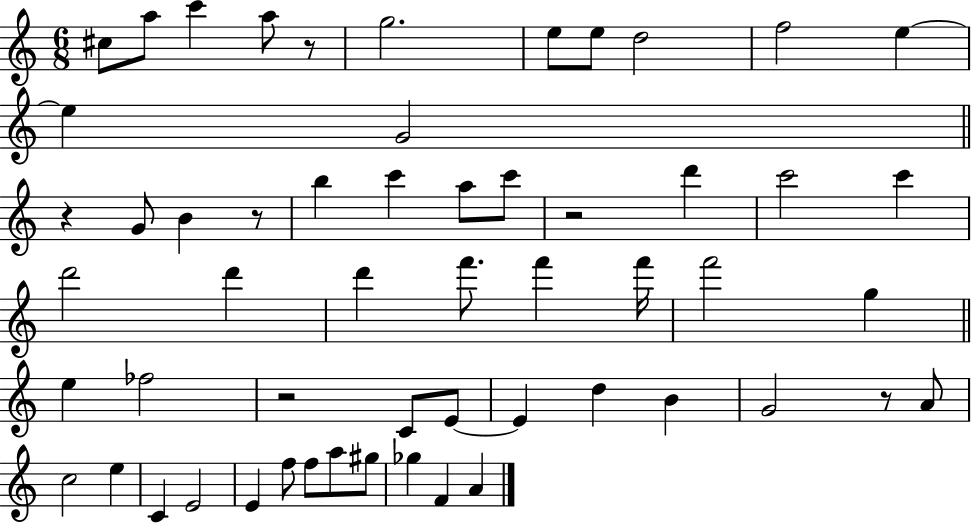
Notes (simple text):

C#5/e A5/e C6/q A5/e R/e G5/h. E5/e E5/e D5/h F5/h E5/q E5/q G4/h R/q G4/e B4/q R/e B5/q C6/q A5/e C6/e R/h D6/q C6/h C6/q D6/h D6/q D6/q F6/e. F6/q F6/s F6/h G5/q E5/q Fb5/h R/h C4/e E4/e E4/q D5/q B4/q G4/h R/e A4/e C5/h E5/q C4/q E4/h E4/q F5/e F5/e A5/e G#5/e Gb5/q F4/q A4/q